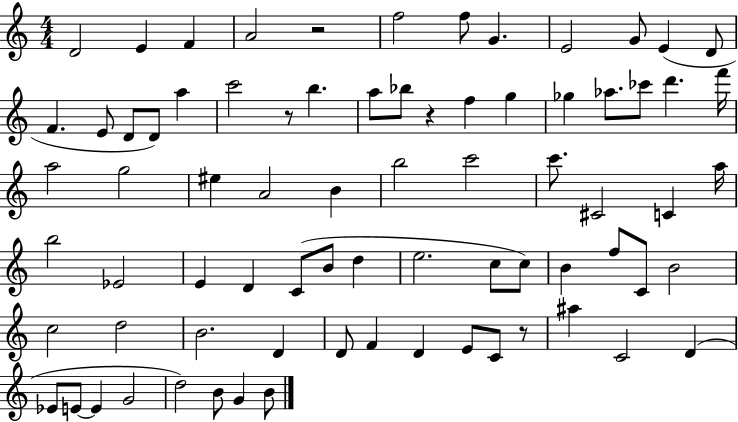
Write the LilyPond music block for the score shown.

{
  \clef treble
  \numericTimeSignature
  \time 4/4
  \key c \major
  d'2 e'4 f'4 | a'2 r2 | f''2 f''8 g'4. | e'2 g'8 e'4( d'8 | \break f'4. e'8 d'8 d'8) a''4 | c'''2 r8 b''4. | a''8 bes''8 r4 f''4 g''4 | ges''4 aes''8. ces'''8 d'''4. f'''16 | \break a''2 g''2 | eis''4 a'2 b'4 | b''2 c'''2 | c'''8. cis'2 c'4 a''16 | \break b''2 ees'2 | e'4 d'4 c'8( b'8 d''4 | e''2. c''8 c''8) | b'4 f''8 c'8 b'2 | \break c''2 d''2 | b'2. d'4 | d'8 f'4 d'4 e'8 c'8 r8 | ais''4 c'2 d'4( | \break ees'8 e'8~ e'4 g'2 | d''2) b'8 g'4 b'8 | \bar "|."
}